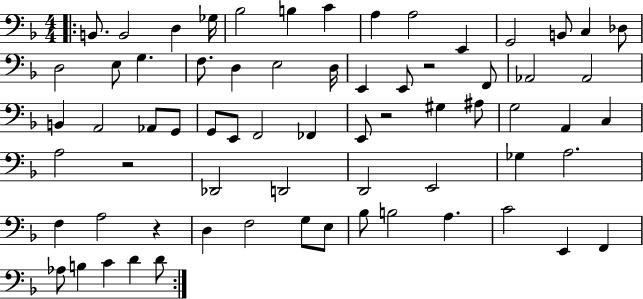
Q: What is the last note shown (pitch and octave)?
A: D4